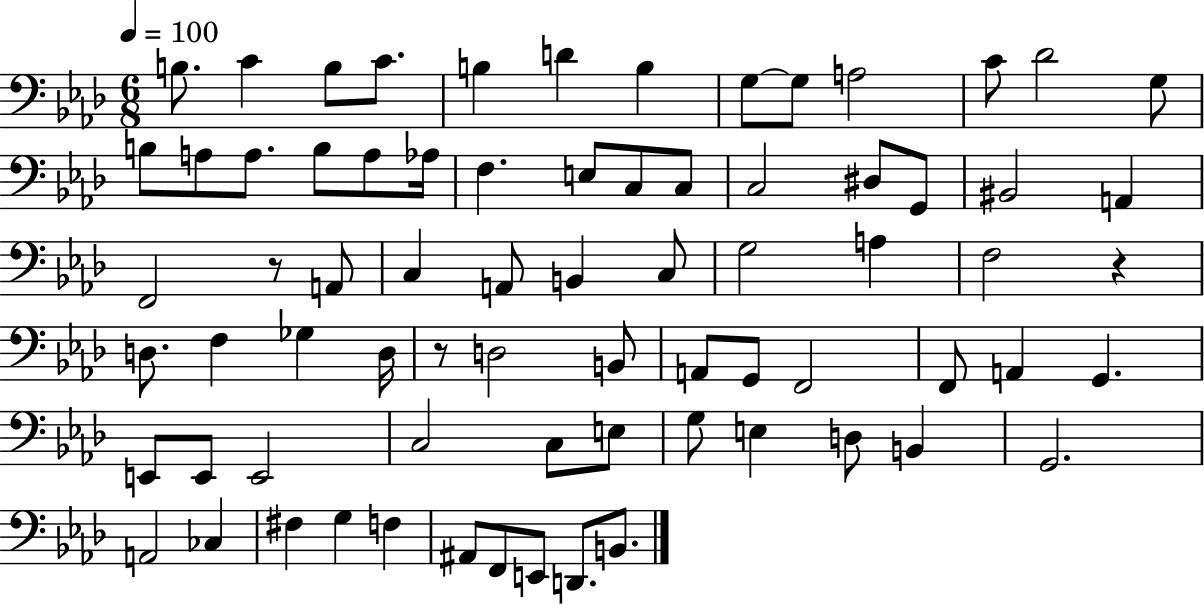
B3/e. C4/q B3/e C4/e. B3/q D4/q B3/q G3/e G3/e A3/h C4/e Db4/h G3/e B3/e A3/e A3/e. B3/e A3/e Ab3/s F3/q. E3/e C3/e C3/e C3/h D#3/e G2/e B#2/h A2/q F2/h R/e A2/e C3/q A2/e B2/q C3/e G3/h A3/q F3/h R/q D3/e. F3/q Gb3/q D3/s R/e D3/h B2/e A2/e G2/e F2/h F2/e A2/q G2/q. E2/e E2/e E2/h C3/h C3/e E3/e G3/e E3/q D3/e B2/q G2/h. A2/h Cb3/q F#3/q G3/q F3/q A#2/e F2/e E2/e D2/e. B2/e.